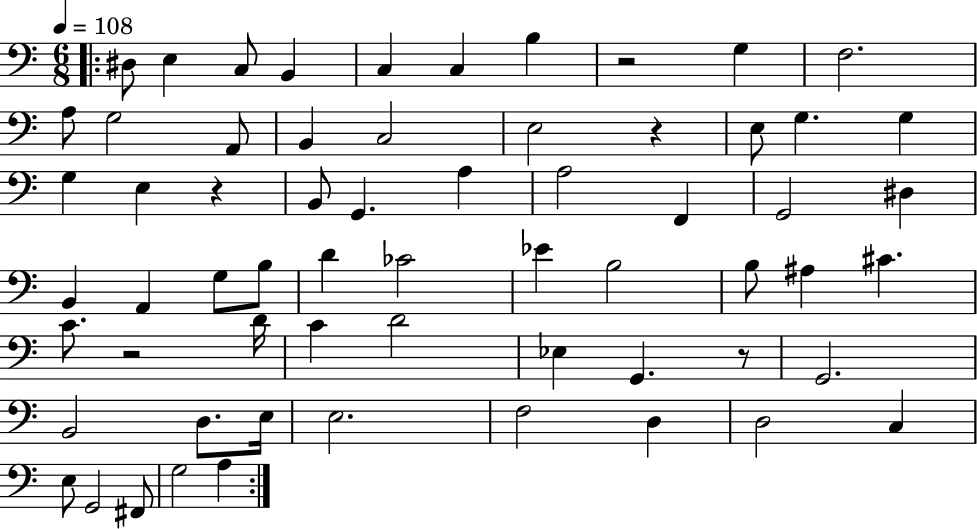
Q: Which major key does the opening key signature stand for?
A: C major